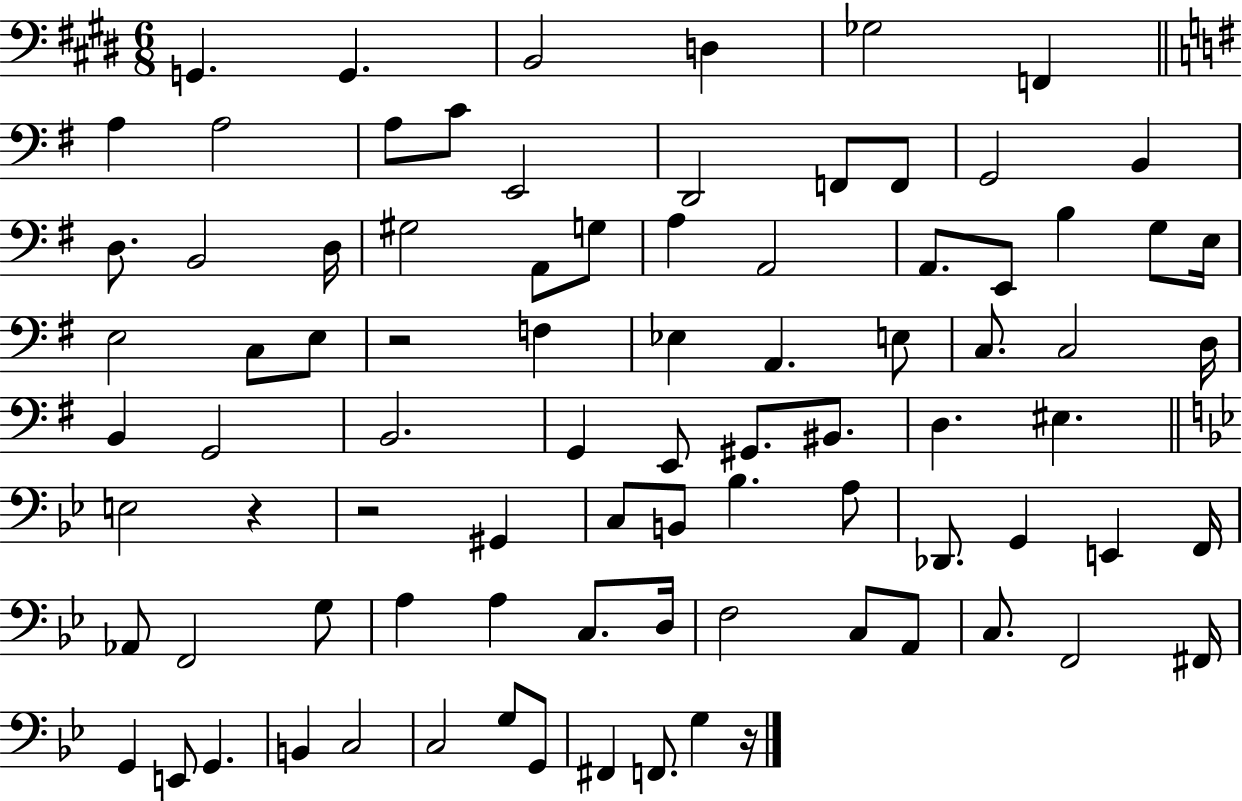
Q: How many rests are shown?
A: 4